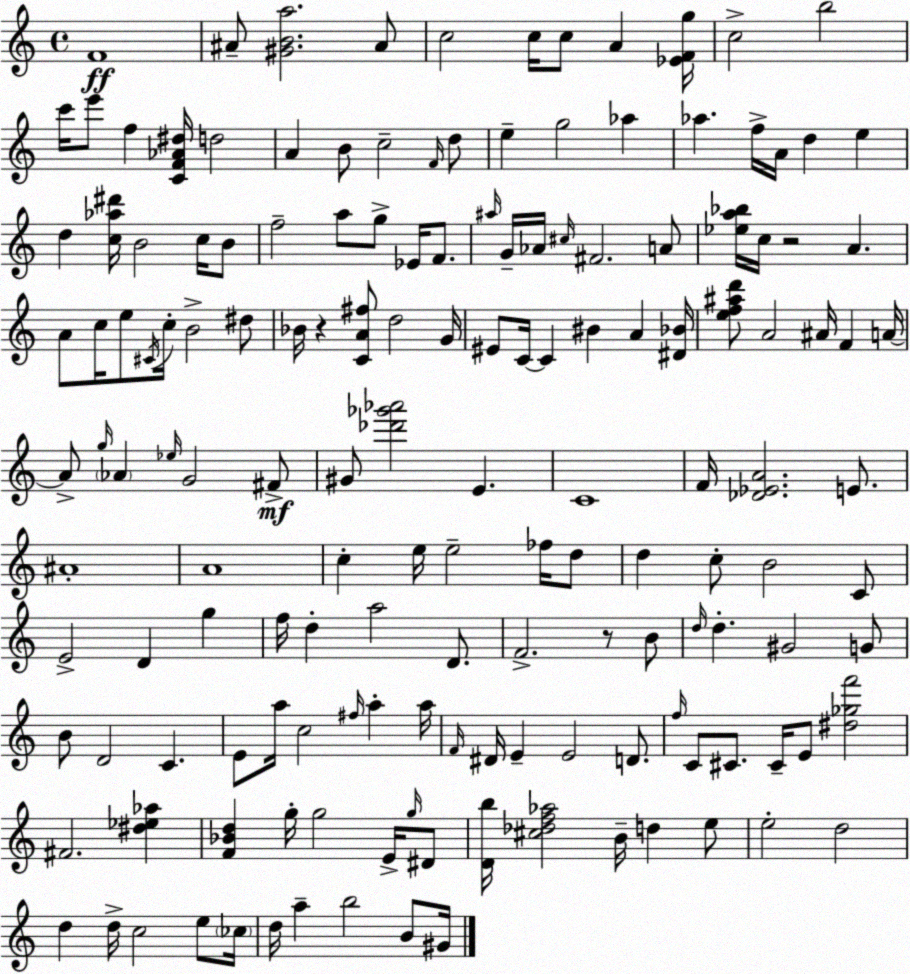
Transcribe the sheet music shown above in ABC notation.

X:1
T:
M:C
L:1/8
K:C
!ff!F8 | !tenuto!^A [^GB=a]6 ^A | c4 c/2 c A2 [_EFg]/2 | !accent!c4 b4 |
c'/2 e' f2 [CF_A^d]/2 =d4 | A2 B !tenuto!c4 {F/2} d | !tenuto!e2 g4 _a2 | _a3 !accent!f/2 =A/2 d2 e2 |
d2 [c_a^d']/2 B4 c/2 B | !tenuto!f4 a !accent!g _E/2 F3/2 | {^a/2} !tenuto!G/2 _A/2 {^c/2} ^F6 =A | [_ea_b]/2 c/2 z4 A3 |
A c/2 e {/^C/2} .=c/2 !accent!B4 ^d | _B/2 z2 [CA^f] d4 G/2 | ^E C/2- C2 ^B2 A2 [^D_B]/2 | [ef^ad'] =A4 ^A/2 F2 =A/2- |
!accent!A {g/2} _A2 {_e/2} G4 !mf!!accent!^F | ^G [_d'_g'_a']4 E3 | C8 | F/2 [_D_EA]6 =E3/2 |
.^A8 | A8 | .c2 e/2 !tenuto!e4 _f/2 d | d2 .c B4 C |
!accent!E4 D2 g2 | f/2 .d2 a4 D3/2 | !accent!F6 z B | {d/2} .d3 ^G4 =G |
B D4 C3 | E a/2 c4 {^f/2} .a2 a/2 | {F/2} ^D/2 !tenuto!E2 E4 =D3/2 | {f/2} C ^C3/2 !tenuto!^C/2 E [^d_gf']4 |
^F6 [^d_e_a]2 | [F_Bd]2 .g/2 g4 !accent!E/2 {g/2} ^D | [Db]/2 [^c_df_a]4 !tenuto!B/2 =d2 e | .e4 d4 |
d2 !accent!d/2 c4 e _c/2 | d/2 !tenuto!a2 b4 B ^G/2 |]